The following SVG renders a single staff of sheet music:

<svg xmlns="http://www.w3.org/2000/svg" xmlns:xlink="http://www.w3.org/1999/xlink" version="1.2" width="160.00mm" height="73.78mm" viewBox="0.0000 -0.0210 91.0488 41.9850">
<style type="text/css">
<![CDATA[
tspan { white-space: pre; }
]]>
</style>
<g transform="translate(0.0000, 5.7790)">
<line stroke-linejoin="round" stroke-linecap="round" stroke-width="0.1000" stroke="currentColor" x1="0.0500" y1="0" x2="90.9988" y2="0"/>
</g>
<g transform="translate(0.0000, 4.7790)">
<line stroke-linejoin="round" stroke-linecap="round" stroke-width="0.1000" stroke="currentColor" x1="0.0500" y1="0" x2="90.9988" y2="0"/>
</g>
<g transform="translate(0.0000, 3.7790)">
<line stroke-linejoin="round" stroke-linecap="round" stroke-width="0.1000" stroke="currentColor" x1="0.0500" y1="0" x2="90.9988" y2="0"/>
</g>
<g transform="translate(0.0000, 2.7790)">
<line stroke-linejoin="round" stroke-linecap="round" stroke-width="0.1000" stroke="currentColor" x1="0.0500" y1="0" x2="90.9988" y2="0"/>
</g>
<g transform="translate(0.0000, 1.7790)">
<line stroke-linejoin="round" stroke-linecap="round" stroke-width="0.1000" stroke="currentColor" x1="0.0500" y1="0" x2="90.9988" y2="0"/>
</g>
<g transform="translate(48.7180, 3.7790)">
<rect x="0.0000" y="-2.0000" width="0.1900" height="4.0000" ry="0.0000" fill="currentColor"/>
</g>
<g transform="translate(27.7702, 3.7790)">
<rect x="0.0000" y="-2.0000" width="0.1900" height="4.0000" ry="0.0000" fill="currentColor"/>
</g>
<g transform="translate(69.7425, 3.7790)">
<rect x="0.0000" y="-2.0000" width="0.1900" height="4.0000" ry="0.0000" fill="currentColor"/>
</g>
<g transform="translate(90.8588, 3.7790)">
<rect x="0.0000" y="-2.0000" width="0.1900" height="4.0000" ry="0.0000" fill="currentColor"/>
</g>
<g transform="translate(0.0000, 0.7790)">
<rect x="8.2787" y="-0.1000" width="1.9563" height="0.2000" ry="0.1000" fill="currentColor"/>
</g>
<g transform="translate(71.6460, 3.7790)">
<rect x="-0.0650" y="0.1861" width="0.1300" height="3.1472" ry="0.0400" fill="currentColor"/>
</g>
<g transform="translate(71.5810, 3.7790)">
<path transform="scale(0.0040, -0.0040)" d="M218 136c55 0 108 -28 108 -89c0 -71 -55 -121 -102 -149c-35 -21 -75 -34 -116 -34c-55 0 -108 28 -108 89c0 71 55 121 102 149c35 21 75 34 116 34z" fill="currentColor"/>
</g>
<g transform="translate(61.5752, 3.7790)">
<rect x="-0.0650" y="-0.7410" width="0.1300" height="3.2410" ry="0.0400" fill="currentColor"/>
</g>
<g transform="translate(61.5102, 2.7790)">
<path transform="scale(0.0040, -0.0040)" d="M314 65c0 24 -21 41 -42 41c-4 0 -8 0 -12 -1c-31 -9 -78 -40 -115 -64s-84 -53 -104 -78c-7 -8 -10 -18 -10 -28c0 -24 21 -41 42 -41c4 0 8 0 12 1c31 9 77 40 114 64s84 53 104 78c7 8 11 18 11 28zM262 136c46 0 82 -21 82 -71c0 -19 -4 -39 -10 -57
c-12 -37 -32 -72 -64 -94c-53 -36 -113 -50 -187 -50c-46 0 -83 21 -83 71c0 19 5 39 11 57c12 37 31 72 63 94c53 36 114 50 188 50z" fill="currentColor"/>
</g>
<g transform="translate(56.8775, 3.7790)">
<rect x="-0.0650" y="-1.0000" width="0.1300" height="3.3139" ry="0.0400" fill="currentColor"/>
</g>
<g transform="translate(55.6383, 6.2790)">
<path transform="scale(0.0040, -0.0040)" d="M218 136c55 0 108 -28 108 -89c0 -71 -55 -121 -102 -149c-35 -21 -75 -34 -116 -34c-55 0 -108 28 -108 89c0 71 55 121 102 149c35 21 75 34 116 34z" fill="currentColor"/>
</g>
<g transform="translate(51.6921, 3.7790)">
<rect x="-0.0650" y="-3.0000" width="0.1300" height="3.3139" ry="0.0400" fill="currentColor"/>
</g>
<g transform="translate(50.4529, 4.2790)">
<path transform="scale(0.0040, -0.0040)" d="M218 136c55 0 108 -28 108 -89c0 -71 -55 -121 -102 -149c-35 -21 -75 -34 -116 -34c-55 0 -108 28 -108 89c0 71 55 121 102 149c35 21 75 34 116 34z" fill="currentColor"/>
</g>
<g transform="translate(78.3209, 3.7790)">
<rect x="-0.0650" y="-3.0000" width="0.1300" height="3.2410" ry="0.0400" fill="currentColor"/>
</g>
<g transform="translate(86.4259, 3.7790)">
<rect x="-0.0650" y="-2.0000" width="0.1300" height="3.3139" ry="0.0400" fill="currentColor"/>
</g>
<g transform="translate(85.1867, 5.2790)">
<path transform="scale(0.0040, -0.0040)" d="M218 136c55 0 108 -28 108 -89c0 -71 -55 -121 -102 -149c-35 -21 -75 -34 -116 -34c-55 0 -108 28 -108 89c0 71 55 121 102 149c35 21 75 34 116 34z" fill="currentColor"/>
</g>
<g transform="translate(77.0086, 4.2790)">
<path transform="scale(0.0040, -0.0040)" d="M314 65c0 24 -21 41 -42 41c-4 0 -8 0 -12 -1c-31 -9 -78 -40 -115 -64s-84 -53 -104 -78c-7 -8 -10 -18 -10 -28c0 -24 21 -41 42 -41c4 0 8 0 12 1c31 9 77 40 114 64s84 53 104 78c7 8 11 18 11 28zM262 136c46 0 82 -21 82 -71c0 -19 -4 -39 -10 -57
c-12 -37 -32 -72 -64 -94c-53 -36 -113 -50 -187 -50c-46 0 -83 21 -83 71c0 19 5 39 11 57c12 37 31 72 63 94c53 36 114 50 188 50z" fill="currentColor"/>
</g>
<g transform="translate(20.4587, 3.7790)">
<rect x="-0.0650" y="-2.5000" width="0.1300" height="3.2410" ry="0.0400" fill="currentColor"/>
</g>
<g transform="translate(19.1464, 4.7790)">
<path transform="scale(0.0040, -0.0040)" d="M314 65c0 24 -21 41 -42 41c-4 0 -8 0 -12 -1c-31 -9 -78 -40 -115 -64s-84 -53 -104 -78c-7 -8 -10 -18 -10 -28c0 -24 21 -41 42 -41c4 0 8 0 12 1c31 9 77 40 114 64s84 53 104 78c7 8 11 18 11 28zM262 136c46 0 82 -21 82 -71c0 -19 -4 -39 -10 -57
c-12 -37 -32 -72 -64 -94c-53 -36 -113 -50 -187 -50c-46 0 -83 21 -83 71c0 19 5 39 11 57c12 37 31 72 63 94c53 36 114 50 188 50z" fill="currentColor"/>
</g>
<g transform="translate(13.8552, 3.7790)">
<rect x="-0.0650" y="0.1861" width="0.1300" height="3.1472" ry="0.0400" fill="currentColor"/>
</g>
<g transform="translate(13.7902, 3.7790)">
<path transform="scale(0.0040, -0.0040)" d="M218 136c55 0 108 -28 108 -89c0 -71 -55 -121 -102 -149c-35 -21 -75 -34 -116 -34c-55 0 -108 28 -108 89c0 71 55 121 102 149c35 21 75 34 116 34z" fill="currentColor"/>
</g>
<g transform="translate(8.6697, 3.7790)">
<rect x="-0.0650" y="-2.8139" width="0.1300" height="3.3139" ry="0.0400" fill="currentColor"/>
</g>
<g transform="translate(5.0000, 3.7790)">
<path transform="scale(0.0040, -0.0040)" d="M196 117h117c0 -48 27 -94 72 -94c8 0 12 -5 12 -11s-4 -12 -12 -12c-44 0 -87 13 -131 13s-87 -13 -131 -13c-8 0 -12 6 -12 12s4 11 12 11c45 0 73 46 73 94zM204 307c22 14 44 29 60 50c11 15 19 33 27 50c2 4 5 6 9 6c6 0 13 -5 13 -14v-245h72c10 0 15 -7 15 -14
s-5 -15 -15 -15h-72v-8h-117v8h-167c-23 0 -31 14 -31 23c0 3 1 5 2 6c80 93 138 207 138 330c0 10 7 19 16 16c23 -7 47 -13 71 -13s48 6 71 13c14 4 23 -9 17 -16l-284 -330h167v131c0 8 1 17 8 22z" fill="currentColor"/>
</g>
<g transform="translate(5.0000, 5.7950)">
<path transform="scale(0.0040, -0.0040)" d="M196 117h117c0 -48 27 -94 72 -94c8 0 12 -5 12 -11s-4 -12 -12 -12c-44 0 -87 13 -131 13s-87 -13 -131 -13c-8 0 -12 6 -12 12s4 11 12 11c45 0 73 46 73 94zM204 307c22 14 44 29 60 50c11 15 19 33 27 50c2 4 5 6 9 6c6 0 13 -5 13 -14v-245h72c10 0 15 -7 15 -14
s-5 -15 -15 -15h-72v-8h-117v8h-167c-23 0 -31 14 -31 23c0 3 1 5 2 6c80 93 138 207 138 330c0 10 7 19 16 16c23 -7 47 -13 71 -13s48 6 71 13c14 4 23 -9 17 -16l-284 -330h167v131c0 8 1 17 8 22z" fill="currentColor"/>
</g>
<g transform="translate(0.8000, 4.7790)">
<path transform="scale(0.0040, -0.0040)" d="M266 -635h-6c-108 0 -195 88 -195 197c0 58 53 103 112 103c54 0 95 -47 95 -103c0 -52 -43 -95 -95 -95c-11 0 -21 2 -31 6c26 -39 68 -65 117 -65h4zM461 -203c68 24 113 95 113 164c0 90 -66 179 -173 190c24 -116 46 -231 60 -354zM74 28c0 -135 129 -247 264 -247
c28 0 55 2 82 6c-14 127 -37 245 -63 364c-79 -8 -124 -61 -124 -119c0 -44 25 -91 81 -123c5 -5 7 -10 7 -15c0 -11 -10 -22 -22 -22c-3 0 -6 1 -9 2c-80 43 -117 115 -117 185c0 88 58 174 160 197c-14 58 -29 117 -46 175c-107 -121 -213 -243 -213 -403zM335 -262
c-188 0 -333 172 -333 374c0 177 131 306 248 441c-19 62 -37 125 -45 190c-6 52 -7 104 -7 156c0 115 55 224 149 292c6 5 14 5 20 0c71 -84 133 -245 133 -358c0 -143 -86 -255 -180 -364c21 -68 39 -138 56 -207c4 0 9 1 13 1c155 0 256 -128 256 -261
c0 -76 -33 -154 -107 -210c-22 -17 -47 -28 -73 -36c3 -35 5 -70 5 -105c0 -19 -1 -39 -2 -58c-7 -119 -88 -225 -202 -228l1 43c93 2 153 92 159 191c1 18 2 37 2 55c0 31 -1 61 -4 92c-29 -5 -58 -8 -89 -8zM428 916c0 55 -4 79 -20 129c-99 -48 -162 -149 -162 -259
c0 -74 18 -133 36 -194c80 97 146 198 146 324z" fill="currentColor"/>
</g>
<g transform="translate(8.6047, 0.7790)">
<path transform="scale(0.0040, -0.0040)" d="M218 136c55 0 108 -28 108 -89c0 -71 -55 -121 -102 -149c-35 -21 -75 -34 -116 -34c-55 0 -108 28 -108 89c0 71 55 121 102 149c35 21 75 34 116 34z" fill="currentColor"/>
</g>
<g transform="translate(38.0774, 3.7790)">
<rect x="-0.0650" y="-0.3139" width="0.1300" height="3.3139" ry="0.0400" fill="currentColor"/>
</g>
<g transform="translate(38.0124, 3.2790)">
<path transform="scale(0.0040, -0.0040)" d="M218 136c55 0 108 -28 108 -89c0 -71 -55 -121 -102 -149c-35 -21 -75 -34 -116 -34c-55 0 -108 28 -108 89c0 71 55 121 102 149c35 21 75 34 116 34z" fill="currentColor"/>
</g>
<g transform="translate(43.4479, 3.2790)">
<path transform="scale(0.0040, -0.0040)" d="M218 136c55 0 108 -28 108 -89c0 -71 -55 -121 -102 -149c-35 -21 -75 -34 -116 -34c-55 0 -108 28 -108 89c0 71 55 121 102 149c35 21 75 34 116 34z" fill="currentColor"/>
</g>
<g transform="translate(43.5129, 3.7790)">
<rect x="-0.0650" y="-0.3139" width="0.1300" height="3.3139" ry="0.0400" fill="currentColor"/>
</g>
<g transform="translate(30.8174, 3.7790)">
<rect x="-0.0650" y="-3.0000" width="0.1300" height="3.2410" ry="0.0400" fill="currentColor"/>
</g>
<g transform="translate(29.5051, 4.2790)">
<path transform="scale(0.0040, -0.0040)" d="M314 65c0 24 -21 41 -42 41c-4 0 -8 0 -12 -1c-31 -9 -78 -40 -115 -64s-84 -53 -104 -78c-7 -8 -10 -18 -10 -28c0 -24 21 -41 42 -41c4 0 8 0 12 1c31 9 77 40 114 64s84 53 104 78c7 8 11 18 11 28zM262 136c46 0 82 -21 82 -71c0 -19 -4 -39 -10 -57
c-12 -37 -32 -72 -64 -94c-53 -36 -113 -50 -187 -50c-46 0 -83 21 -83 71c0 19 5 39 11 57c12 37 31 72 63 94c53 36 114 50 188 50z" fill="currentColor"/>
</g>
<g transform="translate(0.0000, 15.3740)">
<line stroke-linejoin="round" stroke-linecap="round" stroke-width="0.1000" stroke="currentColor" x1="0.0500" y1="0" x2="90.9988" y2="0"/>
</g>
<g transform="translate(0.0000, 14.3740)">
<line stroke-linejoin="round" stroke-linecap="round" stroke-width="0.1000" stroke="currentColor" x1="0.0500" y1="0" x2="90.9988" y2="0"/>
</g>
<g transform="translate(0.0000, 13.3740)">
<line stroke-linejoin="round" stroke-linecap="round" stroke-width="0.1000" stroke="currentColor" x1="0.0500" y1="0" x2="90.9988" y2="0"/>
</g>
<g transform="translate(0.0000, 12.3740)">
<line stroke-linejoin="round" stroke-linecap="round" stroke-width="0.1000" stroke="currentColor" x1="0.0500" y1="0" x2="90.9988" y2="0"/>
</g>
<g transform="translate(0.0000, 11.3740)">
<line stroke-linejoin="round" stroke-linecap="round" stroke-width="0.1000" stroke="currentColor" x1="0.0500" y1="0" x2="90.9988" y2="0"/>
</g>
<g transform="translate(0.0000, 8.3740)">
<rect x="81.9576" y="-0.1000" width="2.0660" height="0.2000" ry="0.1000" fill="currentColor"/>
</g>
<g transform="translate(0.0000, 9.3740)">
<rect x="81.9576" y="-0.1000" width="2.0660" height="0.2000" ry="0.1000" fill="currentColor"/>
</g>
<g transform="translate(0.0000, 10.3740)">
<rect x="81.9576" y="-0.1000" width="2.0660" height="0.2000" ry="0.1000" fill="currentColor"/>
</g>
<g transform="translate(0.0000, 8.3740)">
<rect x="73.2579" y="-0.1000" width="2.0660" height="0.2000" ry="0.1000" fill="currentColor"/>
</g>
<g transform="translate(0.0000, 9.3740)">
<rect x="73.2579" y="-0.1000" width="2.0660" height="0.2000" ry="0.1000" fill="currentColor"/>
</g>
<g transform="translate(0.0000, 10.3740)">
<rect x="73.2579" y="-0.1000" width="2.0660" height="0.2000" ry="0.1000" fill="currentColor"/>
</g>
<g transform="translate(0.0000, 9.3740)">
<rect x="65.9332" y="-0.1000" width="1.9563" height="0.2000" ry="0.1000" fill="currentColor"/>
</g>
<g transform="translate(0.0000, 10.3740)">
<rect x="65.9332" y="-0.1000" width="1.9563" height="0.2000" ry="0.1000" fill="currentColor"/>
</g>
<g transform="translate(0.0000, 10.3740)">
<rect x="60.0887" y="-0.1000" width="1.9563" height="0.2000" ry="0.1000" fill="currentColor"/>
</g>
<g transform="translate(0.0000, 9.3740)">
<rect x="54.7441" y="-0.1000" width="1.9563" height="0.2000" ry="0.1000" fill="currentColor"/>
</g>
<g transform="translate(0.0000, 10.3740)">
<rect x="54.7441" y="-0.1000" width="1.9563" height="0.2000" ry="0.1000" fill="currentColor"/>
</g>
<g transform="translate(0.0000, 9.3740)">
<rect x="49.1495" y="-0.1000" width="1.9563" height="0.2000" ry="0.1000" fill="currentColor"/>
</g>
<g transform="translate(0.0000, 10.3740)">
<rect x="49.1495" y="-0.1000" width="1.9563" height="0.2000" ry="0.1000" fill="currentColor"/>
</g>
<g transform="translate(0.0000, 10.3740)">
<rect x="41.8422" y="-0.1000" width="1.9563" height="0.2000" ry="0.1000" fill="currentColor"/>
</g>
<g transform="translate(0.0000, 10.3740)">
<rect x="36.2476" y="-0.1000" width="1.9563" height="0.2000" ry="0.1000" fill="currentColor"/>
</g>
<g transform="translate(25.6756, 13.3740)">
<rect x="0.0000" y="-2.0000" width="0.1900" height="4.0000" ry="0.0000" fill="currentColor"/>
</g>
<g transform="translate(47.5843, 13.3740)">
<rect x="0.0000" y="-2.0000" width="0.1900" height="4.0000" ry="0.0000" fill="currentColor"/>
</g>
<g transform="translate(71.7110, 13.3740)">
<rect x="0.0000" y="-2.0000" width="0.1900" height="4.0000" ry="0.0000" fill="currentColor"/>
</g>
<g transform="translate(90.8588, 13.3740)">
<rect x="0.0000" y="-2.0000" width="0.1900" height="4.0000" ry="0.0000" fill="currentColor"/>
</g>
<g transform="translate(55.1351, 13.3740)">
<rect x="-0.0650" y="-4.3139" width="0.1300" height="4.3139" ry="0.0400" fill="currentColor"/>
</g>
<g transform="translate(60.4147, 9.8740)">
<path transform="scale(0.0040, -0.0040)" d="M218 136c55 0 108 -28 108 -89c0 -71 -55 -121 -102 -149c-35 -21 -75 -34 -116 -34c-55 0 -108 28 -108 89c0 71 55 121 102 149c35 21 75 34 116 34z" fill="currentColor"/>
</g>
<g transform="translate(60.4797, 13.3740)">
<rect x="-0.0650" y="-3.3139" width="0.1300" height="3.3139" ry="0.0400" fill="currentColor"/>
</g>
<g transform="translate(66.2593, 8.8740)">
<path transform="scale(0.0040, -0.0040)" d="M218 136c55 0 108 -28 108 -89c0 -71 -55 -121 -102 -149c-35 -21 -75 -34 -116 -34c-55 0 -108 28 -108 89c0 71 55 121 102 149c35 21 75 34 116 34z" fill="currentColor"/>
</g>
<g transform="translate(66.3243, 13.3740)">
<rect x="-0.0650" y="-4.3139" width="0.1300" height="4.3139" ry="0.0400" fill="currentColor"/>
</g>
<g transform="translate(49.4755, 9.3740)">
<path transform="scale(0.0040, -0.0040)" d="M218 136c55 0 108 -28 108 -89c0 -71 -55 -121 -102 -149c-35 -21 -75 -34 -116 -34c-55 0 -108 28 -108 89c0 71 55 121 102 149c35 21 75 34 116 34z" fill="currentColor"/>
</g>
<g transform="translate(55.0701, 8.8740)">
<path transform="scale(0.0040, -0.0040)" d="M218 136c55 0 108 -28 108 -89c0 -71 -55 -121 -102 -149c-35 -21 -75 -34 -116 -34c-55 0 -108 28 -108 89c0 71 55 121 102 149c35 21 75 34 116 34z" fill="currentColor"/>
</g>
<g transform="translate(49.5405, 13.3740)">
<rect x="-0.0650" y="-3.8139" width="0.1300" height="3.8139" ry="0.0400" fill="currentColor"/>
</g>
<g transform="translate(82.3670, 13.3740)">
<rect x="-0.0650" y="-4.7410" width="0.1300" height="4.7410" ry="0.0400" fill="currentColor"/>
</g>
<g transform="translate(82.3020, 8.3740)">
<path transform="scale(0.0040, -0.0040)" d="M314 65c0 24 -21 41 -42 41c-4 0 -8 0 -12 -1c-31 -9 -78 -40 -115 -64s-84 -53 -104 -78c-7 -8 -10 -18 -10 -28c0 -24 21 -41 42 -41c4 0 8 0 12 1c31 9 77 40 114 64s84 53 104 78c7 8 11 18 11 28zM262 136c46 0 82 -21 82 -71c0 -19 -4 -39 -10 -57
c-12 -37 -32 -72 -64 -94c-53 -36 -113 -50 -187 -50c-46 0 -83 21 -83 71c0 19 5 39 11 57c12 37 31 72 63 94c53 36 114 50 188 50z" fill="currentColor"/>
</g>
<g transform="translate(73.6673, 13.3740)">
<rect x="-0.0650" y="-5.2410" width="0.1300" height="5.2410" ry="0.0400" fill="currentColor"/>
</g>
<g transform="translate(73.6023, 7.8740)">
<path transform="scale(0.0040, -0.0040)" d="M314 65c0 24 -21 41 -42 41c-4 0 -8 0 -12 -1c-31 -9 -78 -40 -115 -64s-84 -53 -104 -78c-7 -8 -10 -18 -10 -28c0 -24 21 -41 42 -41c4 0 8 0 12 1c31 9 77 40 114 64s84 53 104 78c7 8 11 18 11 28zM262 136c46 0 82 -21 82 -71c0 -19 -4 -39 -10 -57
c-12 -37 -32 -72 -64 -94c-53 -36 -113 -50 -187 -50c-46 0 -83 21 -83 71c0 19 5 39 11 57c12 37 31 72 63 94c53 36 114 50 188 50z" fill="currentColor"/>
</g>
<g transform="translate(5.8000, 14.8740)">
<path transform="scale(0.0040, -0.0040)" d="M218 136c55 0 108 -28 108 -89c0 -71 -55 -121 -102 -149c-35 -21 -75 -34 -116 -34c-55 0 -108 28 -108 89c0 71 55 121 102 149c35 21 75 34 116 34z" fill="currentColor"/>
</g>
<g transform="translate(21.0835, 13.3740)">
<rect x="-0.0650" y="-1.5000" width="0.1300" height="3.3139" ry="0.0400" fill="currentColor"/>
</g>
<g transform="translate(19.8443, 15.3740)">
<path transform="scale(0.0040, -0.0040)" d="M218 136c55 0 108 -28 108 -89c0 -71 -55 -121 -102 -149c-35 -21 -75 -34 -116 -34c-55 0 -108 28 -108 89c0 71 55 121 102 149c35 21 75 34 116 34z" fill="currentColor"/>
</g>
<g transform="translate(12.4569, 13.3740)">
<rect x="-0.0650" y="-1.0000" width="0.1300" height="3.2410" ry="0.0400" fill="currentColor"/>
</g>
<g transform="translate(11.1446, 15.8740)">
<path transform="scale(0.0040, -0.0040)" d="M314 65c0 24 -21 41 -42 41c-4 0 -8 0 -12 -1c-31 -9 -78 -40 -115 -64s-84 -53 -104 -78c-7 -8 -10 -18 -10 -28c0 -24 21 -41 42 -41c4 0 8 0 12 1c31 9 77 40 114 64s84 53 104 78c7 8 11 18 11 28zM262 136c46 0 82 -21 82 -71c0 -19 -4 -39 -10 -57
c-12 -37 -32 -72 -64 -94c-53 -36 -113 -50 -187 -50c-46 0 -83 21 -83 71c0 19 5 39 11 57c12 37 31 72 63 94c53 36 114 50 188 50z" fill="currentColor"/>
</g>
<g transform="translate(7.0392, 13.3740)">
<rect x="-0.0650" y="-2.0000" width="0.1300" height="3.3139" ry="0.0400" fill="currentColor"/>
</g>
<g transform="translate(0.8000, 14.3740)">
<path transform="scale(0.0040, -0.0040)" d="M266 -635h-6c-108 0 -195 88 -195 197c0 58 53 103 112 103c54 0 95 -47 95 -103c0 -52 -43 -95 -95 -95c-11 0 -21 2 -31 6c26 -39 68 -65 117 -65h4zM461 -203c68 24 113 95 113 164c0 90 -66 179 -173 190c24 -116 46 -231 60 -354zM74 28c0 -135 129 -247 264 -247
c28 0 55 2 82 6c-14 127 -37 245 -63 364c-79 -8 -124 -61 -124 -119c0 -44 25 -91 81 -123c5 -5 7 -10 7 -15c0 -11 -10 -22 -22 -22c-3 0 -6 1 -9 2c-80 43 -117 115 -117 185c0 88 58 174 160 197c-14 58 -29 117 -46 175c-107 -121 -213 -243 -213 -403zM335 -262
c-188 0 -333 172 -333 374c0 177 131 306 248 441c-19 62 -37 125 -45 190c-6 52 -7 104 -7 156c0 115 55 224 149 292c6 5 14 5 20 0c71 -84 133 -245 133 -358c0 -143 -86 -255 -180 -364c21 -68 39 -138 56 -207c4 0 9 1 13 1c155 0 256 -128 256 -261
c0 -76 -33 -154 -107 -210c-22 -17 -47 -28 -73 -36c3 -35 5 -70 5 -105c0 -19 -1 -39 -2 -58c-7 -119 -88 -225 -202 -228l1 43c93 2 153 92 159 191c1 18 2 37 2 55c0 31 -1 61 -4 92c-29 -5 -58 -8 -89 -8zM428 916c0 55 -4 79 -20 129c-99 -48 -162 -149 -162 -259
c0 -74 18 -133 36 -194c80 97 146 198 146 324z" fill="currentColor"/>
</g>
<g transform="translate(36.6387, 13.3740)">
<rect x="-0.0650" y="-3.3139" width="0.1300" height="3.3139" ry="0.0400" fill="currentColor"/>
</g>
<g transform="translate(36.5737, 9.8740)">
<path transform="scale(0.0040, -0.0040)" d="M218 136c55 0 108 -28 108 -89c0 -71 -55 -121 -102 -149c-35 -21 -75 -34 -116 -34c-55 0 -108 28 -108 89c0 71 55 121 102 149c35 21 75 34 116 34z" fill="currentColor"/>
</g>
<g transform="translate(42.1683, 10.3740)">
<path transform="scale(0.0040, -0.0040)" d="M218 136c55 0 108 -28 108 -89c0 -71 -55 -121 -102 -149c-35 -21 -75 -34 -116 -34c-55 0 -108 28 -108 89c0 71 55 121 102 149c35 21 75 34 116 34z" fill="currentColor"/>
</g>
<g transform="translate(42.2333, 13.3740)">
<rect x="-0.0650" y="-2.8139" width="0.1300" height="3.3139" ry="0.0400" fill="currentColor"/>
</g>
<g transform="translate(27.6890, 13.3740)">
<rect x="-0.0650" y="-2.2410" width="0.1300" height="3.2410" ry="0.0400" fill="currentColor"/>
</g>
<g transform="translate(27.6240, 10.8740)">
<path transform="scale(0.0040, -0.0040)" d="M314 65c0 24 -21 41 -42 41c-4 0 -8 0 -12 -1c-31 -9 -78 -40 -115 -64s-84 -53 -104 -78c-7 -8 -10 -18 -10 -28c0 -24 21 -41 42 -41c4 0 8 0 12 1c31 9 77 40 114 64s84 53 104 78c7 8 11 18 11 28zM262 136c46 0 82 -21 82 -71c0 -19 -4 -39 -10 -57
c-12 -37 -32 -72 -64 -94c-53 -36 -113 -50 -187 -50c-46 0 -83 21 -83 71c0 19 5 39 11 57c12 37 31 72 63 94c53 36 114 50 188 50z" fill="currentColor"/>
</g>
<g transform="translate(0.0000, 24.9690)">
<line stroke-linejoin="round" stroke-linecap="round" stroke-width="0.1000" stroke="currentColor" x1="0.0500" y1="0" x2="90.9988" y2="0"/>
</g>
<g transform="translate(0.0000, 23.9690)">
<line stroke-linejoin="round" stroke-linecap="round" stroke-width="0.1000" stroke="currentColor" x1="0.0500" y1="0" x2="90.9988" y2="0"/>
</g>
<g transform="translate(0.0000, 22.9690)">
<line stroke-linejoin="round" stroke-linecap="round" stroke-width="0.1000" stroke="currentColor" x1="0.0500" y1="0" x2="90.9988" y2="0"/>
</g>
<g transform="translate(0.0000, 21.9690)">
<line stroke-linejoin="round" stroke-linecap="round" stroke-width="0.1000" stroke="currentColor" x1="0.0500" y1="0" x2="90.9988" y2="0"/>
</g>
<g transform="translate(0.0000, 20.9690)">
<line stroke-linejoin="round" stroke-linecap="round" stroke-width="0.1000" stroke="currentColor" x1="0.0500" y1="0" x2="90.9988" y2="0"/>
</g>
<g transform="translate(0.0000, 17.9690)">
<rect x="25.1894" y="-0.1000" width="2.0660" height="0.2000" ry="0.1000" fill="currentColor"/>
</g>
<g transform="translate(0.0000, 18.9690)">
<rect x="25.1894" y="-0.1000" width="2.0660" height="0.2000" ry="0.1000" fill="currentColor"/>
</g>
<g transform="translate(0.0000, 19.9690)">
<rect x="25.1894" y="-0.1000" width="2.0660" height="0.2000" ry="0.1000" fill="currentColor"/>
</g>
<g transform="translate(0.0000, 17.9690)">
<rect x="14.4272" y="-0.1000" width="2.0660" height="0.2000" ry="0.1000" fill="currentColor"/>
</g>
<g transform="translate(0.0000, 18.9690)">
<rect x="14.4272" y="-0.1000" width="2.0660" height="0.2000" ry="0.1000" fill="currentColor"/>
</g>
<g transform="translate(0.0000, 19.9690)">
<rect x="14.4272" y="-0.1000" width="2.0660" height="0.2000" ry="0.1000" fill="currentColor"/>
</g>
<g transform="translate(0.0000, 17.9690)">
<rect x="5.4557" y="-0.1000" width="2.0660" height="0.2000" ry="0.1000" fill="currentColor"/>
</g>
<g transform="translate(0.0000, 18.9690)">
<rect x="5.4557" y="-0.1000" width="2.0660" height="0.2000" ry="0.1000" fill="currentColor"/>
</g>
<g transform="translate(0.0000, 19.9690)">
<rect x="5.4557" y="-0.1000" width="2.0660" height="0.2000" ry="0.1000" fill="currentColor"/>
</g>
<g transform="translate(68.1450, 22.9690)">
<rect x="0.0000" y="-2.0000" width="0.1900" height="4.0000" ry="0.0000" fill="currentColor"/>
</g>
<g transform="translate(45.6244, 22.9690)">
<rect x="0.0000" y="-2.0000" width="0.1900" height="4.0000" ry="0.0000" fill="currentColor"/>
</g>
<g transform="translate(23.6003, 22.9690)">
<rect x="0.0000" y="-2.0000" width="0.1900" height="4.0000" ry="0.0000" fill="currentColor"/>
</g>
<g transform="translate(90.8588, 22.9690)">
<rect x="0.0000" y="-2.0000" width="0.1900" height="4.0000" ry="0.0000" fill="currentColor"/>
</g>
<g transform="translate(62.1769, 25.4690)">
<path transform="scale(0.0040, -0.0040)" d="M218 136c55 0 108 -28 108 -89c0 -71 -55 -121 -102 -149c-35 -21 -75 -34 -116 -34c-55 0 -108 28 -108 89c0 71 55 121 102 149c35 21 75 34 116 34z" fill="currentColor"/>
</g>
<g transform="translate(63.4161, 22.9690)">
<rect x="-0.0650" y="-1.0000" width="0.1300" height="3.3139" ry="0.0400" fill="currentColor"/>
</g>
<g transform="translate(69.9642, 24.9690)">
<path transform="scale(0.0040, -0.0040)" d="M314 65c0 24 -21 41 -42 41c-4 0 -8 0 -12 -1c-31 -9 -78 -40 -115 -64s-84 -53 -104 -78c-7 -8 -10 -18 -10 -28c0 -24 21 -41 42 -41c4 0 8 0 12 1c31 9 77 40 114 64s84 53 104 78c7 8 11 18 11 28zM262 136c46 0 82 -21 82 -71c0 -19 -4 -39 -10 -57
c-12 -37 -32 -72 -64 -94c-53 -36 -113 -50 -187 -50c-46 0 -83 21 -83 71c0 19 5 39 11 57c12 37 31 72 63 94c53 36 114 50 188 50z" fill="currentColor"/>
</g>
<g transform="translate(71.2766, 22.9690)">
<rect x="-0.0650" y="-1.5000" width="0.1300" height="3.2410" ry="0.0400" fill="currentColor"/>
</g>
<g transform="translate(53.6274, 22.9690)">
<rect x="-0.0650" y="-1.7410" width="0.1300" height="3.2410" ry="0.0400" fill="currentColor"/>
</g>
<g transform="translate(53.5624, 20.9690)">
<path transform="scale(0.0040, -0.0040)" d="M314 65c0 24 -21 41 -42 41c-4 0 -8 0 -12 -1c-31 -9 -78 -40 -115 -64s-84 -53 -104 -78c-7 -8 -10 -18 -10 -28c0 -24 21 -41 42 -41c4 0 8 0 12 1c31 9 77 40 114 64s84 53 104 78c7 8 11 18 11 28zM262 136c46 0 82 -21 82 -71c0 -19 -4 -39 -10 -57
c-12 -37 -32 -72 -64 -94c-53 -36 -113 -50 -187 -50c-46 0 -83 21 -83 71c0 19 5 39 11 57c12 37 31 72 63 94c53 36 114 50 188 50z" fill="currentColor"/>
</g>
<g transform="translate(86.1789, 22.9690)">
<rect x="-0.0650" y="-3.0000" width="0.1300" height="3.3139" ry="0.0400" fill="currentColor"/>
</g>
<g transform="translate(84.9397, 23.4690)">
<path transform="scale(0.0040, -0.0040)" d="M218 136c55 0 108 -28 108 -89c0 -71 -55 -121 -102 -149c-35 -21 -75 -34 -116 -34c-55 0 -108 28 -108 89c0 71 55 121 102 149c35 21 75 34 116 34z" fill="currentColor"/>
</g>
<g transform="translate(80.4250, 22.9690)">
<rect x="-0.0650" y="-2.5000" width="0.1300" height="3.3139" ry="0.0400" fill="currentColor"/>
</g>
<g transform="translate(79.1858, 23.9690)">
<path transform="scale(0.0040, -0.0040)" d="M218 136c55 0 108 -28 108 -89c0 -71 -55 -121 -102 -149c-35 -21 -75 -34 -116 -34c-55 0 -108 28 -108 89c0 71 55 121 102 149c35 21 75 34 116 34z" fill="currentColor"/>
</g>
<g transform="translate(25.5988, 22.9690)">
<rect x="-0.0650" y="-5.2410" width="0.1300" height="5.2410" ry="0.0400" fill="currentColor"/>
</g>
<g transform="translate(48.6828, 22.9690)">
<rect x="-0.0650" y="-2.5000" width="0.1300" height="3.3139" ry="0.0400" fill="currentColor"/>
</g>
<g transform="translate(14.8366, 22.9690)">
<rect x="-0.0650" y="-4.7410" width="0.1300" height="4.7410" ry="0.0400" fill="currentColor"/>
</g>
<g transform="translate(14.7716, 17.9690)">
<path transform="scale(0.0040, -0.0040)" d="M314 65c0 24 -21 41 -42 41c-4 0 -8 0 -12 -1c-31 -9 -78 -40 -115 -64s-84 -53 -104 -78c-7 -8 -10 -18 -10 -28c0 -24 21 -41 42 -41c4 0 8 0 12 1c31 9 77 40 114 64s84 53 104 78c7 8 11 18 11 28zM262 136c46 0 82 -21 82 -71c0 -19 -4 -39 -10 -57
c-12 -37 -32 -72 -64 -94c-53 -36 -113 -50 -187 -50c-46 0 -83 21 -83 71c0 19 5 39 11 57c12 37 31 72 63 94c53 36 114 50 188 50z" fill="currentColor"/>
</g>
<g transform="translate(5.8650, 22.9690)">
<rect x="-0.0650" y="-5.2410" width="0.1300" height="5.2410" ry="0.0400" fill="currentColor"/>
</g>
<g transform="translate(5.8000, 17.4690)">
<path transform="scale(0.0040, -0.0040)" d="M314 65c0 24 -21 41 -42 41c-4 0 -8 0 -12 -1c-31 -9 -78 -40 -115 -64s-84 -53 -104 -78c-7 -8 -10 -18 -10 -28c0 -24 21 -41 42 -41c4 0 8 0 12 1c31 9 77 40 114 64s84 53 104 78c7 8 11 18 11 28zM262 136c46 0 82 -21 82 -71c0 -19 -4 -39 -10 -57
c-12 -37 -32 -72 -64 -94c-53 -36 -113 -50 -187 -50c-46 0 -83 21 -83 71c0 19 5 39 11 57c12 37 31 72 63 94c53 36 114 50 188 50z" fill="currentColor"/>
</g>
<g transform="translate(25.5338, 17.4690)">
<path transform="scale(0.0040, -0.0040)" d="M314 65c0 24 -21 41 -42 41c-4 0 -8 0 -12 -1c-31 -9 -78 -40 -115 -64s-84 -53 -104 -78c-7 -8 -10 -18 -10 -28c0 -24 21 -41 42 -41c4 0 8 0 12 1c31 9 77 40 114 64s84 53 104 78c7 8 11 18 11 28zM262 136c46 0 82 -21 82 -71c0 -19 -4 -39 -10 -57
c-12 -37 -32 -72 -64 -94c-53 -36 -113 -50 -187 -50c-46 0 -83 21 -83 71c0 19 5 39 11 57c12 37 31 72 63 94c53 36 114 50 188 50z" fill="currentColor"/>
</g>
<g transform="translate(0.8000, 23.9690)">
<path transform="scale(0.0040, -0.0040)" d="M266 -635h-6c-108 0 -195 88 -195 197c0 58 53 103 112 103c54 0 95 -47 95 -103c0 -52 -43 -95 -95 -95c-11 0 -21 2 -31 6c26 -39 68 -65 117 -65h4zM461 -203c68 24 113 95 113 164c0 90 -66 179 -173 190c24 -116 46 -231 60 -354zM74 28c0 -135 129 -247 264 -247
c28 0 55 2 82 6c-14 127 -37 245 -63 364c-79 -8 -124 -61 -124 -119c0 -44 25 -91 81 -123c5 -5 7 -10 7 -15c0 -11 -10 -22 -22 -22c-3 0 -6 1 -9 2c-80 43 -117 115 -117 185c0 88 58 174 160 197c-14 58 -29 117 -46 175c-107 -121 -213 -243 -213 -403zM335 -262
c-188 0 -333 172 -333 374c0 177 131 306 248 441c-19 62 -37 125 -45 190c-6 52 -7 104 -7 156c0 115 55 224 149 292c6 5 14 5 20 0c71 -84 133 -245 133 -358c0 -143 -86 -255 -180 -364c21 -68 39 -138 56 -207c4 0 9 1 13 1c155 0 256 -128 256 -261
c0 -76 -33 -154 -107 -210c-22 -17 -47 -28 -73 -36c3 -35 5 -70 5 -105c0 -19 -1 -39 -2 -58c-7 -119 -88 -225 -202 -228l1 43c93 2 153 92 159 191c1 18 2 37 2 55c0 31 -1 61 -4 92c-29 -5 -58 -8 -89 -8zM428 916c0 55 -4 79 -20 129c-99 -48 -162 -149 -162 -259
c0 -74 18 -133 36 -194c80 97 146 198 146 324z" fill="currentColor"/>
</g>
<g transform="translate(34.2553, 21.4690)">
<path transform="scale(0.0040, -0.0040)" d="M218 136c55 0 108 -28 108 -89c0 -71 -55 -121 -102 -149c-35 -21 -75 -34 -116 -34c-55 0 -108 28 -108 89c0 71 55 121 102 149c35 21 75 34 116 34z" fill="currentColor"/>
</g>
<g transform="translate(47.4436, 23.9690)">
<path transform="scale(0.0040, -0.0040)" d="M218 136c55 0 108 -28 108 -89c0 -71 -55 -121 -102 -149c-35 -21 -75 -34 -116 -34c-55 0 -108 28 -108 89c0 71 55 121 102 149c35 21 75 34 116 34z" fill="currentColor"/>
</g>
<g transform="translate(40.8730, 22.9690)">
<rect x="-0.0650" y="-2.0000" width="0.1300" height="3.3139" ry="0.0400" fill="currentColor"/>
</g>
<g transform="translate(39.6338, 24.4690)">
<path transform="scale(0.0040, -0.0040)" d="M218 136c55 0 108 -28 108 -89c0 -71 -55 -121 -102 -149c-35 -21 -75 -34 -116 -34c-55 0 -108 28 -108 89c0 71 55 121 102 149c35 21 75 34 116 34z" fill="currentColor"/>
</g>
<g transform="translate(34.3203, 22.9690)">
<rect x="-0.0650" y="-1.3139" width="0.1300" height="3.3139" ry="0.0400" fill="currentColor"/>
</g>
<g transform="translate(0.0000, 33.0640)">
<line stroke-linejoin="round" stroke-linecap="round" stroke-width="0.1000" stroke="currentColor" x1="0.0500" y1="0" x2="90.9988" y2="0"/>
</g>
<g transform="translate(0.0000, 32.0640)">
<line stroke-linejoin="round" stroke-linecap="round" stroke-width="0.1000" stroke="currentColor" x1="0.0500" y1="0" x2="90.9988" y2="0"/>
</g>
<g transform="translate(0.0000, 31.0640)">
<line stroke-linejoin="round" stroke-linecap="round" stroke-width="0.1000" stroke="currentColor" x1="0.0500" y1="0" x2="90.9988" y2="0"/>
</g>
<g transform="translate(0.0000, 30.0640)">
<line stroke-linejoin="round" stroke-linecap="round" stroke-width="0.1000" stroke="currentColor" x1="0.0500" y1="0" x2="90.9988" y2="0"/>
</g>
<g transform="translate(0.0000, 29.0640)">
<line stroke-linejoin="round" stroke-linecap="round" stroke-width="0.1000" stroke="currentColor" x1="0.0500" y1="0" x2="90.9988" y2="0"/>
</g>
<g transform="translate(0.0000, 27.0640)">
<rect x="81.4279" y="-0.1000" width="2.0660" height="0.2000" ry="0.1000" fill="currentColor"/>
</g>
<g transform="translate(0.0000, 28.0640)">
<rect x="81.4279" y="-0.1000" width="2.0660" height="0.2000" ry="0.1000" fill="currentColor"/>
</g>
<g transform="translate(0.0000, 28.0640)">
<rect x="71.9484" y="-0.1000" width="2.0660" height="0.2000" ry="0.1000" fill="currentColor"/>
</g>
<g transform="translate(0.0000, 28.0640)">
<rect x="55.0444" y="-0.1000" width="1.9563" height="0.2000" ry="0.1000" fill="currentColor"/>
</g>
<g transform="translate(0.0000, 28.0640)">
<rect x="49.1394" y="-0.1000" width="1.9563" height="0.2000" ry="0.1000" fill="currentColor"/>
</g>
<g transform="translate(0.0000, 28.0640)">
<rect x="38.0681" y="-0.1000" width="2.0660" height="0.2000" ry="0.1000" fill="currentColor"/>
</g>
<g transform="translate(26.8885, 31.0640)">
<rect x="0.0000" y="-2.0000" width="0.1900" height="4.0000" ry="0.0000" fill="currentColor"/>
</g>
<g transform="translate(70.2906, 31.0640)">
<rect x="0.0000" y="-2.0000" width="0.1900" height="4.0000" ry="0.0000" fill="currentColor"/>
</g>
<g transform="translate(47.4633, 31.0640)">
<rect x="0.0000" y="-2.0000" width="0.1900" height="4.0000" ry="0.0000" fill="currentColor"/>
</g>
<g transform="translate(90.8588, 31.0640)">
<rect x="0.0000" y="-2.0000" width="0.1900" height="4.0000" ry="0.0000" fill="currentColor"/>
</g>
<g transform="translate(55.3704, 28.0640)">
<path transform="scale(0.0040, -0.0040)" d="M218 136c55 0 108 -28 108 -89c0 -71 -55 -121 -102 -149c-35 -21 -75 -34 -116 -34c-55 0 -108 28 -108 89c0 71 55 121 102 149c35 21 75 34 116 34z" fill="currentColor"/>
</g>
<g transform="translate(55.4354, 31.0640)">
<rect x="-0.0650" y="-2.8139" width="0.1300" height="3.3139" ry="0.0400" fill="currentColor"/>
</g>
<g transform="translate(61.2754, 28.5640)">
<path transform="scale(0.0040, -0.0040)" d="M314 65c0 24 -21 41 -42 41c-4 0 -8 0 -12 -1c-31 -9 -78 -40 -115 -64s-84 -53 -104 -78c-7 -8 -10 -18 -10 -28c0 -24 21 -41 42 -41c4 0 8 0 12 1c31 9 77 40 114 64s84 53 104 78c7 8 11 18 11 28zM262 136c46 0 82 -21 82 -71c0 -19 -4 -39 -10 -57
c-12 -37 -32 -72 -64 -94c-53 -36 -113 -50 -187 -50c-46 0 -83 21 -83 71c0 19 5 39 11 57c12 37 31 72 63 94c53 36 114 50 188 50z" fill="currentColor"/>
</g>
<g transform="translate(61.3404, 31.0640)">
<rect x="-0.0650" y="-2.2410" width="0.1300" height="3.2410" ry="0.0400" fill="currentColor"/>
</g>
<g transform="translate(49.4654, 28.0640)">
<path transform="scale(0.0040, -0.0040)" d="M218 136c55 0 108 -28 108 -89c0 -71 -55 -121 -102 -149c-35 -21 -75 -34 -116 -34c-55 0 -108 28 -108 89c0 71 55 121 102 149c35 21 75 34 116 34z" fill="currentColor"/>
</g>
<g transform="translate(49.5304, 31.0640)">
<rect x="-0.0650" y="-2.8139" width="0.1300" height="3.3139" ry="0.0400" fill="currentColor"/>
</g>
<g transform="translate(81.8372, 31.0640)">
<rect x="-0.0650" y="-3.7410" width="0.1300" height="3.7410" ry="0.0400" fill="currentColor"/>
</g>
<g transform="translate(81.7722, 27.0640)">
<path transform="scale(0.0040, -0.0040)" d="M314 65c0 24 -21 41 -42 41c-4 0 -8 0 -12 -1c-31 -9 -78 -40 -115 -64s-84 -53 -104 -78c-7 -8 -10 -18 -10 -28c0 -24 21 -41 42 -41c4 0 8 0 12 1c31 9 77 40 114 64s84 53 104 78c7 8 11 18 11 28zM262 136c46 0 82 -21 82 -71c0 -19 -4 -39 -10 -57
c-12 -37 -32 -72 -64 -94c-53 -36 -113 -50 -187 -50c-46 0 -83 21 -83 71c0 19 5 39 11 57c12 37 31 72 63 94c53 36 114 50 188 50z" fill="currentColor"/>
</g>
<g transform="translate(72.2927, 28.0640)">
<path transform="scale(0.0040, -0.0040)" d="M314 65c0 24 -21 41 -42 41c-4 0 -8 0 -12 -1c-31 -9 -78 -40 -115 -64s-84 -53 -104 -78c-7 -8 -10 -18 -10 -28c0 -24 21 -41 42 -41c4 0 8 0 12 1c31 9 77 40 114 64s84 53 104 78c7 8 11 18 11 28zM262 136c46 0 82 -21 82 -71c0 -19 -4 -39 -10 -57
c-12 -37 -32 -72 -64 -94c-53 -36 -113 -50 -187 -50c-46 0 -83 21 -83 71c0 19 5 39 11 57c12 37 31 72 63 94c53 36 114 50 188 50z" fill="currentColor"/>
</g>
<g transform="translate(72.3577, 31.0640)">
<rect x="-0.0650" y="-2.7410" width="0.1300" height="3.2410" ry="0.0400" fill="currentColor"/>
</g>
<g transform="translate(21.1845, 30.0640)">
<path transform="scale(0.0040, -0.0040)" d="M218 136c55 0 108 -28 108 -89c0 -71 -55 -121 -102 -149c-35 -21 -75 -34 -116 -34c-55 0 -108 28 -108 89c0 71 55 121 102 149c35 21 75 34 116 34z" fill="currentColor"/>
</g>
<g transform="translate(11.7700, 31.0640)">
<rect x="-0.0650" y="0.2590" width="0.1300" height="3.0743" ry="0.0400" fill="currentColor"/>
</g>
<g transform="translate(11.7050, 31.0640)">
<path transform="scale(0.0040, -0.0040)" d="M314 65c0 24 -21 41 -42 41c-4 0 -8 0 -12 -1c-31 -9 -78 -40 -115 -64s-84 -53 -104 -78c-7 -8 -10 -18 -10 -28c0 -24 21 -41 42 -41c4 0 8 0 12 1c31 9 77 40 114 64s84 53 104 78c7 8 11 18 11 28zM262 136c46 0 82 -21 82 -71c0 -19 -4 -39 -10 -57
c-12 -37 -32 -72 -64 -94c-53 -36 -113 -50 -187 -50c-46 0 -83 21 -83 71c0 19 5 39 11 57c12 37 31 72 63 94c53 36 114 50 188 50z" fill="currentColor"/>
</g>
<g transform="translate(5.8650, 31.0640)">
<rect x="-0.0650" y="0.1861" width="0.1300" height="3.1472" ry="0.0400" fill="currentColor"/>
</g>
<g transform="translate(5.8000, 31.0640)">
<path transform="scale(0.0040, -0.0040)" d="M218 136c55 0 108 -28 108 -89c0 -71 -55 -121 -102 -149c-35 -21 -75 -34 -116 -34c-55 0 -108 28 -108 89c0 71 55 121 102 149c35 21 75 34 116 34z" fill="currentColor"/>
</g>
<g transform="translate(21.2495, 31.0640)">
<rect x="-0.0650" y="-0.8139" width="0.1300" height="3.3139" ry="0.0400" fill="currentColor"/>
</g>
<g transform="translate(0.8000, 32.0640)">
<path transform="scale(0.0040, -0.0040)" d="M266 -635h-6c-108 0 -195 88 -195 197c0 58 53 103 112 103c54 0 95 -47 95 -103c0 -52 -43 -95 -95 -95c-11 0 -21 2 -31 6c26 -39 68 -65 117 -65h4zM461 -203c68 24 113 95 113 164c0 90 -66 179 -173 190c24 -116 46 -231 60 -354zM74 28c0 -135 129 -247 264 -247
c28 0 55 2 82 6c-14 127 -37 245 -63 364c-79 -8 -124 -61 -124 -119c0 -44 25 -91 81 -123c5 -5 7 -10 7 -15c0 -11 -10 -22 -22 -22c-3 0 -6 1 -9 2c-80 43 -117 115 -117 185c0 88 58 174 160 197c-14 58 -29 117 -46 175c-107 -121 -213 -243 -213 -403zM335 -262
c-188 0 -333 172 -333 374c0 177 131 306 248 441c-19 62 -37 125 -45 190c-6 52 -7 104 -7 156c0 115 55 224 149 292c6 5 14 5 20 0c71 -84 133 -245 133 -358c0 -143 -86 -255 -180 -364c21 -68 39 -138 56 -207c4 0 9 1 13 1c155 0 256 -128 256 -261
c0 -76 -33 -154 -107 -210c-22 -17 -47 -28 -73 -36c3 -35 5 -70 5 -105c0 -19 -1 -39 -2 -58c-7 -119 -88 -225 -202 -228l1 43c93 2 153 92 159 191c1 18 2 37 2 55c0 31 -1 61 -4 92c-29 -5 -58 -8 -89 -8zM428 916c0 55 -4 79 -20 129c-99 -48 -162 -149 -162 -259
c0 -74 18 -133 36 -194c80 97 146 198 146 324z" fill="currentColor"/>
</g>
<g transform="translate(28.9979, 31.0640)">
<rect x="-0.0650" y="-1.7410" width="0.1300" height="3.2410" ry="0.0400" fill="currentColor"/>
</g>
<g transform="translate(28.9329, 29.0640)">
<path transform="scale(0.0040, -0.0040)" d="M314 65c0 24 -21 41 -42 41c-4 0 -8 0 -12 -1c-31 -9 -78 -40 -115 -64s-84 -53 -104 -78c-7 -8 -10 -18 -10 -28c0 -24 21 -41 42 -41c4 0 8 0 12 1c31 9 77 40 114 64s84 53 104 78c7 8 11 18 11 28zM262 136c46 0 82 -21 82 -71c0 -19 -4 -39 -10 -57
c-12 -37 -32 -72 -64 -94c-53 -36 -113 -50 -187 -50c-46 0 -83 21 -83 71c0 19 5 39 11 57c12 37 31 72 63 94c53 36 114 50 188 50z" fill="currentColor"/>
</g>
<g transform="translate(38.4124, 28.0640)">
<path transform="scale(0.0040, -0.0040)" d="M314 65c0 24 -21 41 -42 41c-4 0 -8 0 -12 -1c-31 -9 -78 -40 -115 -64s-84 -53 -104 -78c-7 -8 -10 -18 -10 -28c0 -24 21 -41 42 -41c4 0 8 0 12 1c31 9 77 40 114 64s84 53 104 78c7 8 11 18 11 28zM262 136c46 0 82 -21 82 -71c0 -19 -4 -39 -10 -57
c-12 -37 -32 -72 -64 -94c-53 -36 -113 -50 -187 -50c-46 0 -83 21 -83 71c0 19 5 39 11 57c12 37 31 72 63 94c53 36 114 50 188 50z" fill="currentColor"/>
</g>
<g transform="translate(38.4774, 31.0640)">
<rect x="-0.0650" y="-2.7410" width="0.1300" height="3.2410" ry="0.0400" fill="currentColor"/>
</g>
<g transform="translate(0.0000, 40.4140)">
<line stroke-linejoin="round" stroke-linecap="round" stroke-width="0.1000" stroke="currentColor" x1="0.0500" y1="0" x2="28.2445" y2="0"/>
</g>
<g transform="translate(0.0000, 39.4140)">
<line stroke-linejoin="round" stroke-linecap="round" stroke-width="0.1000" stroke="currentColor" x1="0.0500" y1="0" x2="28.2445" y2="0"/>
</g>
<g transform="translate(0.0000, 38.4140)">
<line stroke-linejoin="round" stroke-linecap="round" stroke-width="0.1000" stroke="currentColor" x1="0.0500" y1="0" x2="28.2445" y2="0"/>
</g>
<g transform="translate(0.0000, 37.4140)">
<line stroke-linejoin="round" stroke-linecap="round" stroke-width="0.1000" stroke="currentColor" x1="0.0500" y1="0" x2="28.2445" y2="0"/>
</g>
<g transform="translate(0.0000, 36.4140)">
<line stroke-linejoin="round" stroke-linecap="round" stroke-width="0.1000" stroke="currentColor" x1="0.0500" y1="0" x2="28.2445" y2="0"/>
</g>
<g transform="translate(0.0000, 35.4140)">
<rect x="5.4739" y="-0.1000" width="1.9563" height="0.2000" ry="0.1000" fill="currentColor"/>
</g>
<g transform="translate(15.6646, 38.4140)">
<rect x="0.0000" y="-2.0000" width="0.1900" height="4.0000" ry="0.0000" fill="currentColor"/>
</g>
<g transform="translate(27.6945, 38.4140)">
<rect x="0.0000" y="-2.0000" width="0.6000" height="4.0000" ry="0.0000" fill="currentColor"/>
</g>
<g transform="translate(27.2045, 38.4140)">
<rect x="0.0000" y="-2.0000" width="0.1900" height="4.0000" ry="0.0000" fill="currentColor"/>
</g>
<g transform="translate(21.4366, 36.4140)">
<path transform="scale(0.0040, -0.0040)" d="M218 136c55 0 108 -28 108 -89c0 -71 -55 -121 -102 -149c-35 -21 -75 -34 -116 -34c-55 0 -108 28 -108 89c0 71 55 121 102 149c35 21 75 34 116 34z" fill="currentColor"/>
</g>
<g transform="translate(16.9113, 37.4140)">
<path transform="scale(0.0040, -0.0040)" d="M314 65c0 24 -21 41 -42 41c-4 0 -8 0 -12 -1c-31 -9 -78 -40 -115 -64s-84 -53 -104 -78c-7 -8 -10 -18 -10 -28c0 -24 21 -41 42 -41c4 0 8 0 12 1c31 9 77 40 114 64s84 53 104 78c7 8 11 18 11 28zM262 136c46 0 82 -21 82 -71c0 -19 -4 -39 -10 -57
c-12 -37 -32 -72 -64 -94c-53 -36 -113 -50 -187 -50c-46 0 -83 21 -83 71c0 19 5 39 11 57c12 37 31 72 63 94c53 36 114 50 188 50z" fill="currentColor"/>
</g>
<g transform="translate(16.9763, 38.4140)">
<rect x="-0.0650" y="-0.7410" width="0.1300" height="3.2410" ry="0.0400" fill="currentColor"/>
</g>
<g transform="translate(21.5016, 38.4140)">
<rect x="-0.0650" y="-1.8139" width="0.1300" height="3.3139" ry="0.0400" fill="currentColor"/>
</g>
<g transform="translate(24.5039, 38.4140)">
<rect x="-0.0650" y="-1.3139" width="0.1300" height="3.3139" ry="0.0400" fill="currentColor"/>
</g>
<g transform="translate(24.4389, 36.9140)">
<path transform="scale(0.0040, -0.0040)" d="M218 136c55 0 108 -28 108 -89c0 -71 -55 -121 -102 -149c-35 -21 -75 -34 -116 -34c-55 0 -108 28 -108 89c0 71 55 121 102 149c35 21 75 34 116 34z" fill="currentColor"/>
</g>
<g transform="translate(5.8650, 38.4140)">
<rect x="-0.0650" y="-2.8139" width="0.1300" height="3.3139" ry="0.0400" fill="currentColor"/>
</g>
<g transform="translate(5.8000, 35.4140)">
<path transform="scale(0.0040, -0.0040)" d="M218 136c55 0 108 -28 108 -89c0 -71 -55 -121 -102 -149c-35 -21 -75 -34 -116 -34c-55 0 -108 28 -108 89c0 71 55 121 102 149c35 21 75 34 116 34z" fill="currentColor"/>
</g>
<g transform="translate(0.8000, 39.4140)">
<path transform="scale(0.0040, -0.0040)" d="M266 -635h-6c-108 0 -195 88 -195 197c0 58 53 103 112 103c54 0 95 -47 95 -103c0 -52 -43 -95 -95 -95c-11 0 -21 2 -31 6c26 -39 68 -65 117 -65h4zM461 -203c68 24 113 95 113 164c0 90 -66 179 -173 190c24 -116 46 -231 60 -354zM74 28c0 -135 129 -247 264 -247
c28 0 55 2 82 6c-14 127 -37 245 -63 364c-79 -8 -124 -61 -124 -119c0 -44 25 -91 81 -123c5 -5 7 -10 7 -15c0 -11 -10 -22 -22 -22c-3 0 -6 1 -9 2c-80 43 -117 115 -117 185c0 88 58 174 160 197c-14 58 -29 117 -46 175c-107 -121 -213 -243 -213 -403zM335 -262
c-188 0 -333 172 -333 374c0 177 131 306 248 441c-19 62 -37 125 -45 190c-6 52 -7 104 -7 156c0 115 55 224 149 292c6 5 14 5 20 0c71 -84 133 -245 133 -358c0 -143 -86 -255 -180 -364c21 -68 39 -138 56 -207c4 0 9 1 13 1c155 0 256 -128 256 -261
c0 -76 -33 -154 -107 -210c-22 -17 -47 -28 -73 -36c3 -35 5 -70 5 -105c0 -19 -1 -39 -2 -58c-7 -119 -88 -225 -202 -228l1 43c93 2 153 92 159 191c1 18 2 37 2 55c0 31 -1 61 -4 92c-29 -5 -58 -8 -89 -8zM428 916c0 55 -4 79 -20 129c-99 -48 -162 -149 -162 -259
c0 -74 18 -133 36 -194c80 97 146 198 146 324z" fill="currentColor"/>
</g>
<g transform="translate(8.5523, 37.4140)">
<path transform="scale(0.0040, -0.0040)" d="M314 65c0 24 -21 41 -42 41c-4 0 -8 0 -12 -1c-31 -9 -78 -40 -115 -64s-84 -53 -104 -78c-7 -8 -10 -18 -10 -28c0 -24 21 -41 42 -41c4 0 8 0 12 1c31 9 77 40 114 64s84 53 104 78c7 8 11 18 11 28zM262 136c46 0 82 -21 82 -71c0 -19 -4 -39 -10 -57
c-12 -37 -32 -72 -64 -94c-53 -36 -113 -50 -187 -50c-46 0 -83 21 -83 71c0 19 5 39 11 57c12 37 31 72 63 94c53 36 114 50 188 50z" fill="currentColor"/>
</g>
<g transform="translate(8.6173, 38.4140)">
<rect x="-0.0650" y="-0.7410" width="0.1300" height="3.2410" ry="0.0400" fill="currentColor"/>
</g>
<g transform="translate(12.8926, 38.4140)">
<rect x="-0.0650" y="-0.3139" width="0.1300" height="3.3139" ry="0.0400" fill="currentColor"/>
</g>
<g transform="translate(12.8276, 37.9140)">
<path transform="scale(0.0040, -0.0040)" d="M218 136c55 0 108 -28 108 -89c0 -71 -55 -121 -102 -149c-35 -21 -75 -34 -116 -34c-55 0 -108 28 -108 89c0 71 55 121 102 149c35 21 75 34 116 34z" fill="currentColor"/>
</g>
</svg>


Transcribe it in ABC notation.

X:1
T:
M:4/4
L:1/8
K:C
a2 B2 G4 | A4 c2 c2 | A2 D2 d4 | B2 A4 F2 |
F2 D4 E2 | g4 b2 a2 | c'2 d'2 b2 d'2 | f'4 e'4 |
f'4 e'4 | f'4 e2 F2 | G2 f4 D2 | E4 G2 A2 |
B2 B4 d2 | f4 a4 | a2 a2 g4 | a4 c'4 |
a2 d4 c2 | d4 f2 e2 |]